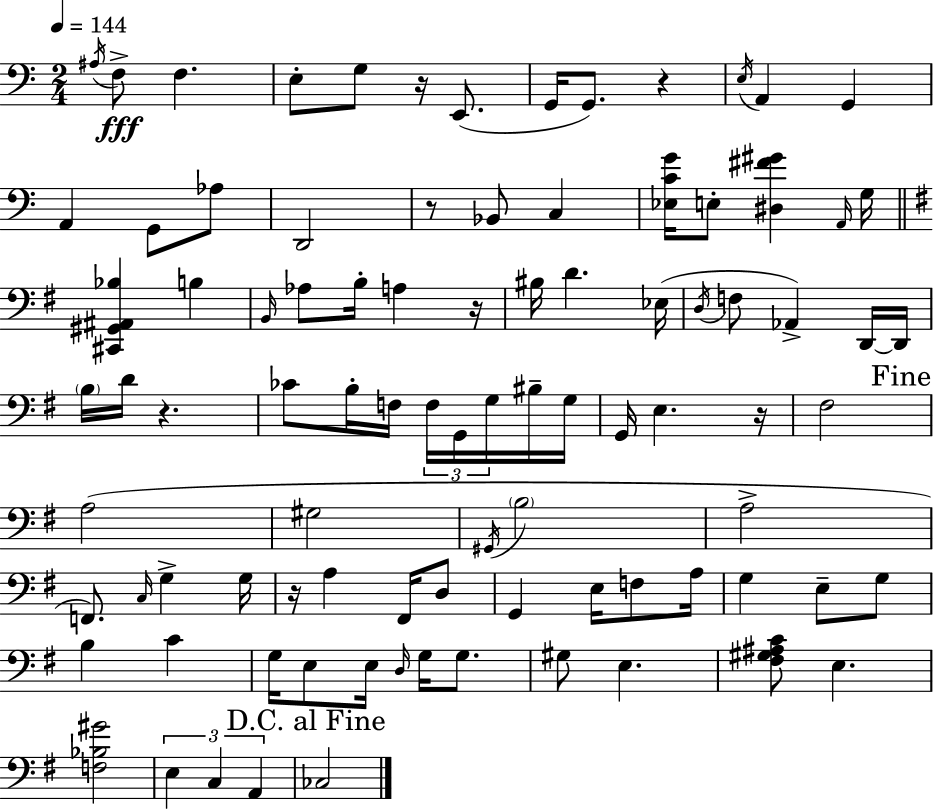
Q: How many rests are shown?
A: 7